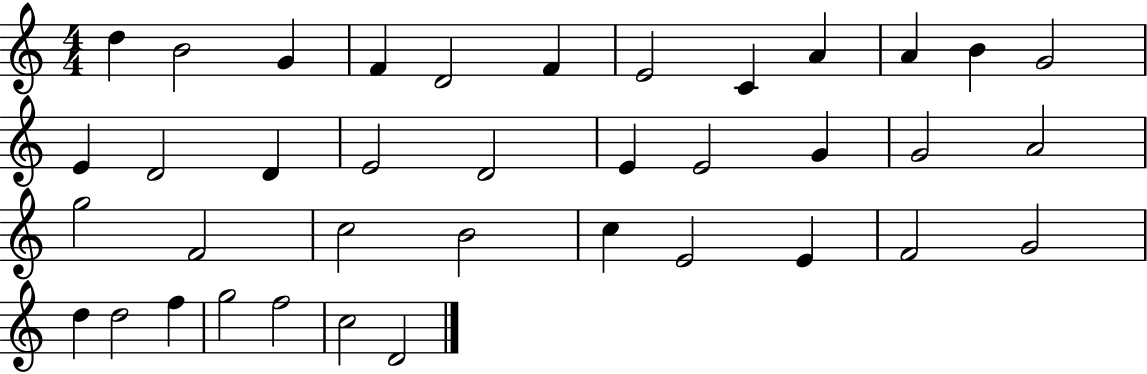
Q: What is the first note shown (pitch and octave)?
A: D5